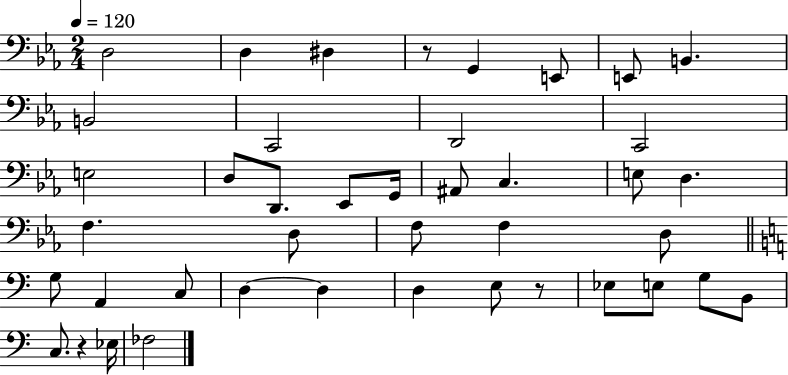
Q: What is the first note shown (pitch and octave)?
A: D3